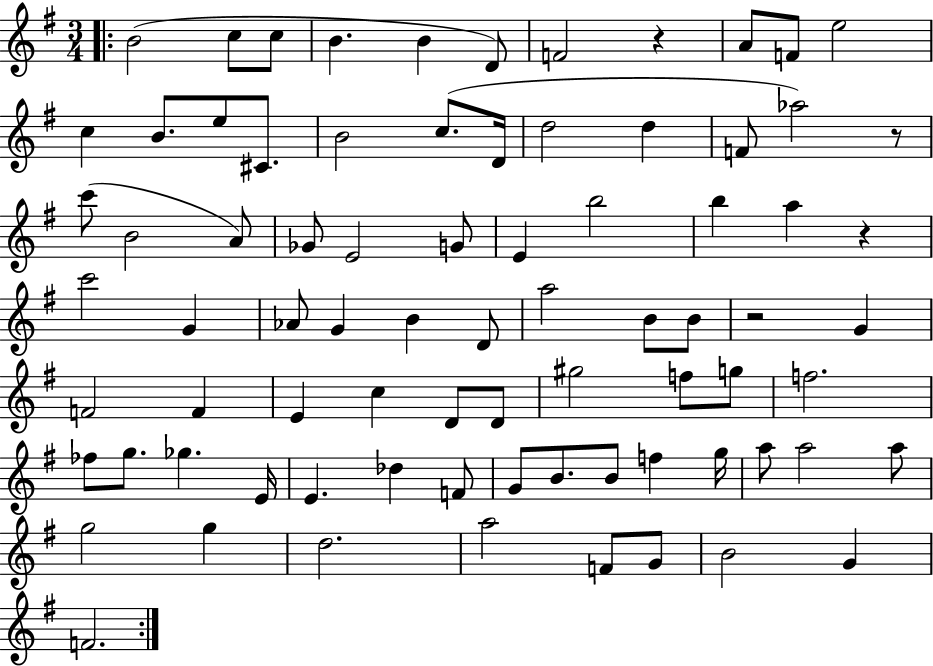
{
  \clef treble
  \numericTimeSignature
  \time 3/4
  \key g \major
  \repeat volta 2 { \bar ".|:" b'2( c''8 c''8 | b'4. b'4 d'8) | f'2 r4 | a'8 f'8 e''2 | \break c''4 b'8. e''8 cis'8. | b'2 c''8.( d'16 | d''2 d''4 | f'8 aes''2) r8 | \break c'''8( b'2 a'8) | ges'8 e'2 g'8 | e'4 b''2 | b''4 a''4 r4 | \break c'''2 g'4 | aes'8 g'4 b'4 d'8 | a''2 b'8 b'8 | r2 g'4 | \break f'2 f'4 | e'4 c''4 d'8 d'8 | gis''2 f''8 g''8 | f''2. | \break fes''8 g''8. ges''4. e'16 | e'4. des''4 f'8 | g'8 b'8. b'8 f''4 g''16 | a''8 a''2 a''8 | \break g''2 g''4 | d''2. | a''2 f'8 g'8 | b'2 g'4 | \break f'2. | }
}